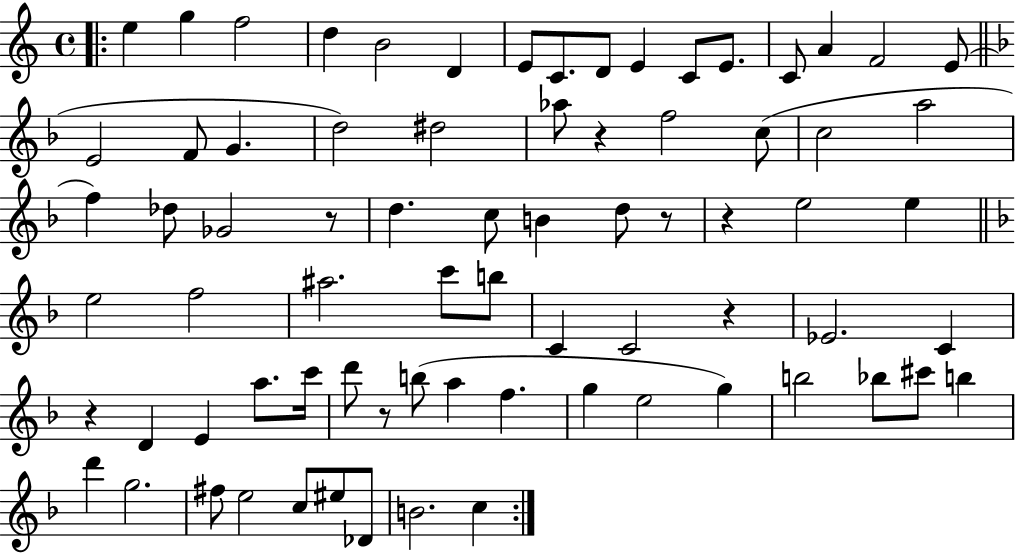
{
  \clef treble
  \time 4/4
  \defaultTimeSignature
  \key c \major
  \repeat volta 2 { \bar ".|:" e''4 g''4 f''2 | d''4 b'2 d'4 | e'8 c'8. d'8 e'4 c'8 e'8. | c'8 a'4 f'2 e'8( | \break \bar "||" \break \key d \minor e'2 f'8 g'4. | d''2) dis''2 | aes''8 r4 f''2 c''8( | c''2 a''2 | \break f''4) des''8 ges'2 r8 | d''4. c''8 b'4 d''8 r8 | r4 e''2 e''4 | \bar "||" \break \key f \major e''2 f''2 | ais''2. c'''8 b''8 | c'4 c'2 r4 | ees'2. c'4 | \break r4 d'4 e'4 a''8. c'''16 | d'''8 r8 b''8( a''4 f''4. | g''4 e''2 g''4) | b''2 bes''8 cis'''8 b''4 | \break d'''4 g''2. | fis''8 e''2 c''8 eis''8 des'8 | b'2. c''4 | }
}